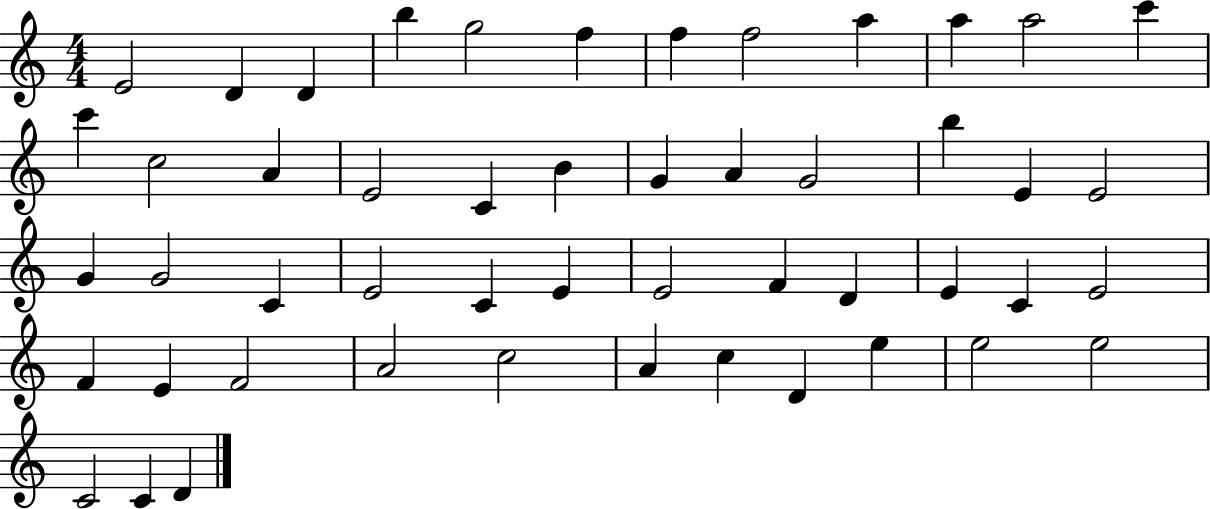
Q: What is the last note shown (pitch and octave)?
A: D4